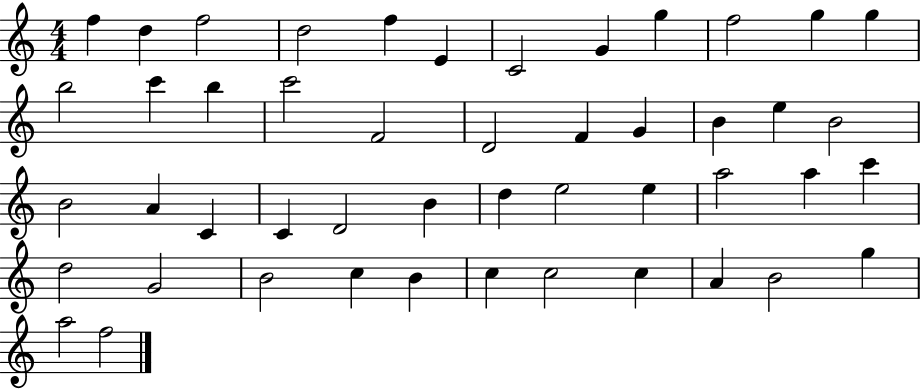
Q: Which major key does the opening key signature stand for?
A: C major